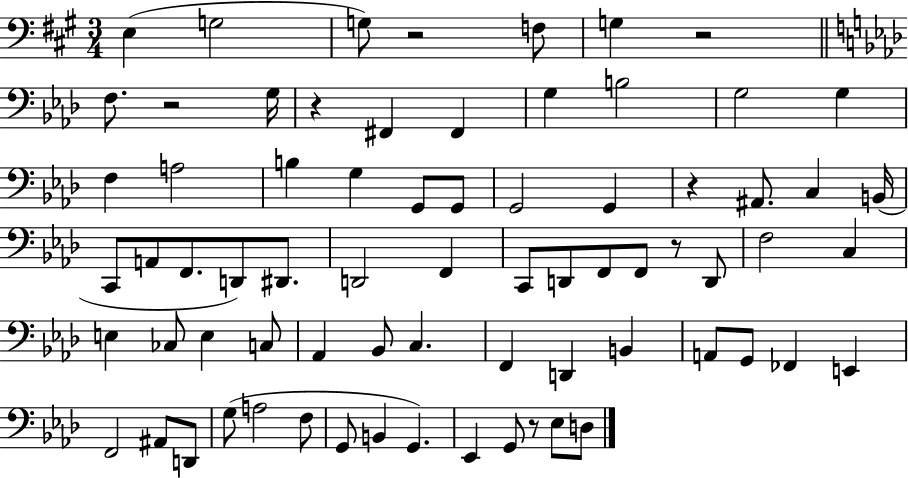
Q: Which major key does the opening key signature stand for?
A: A major